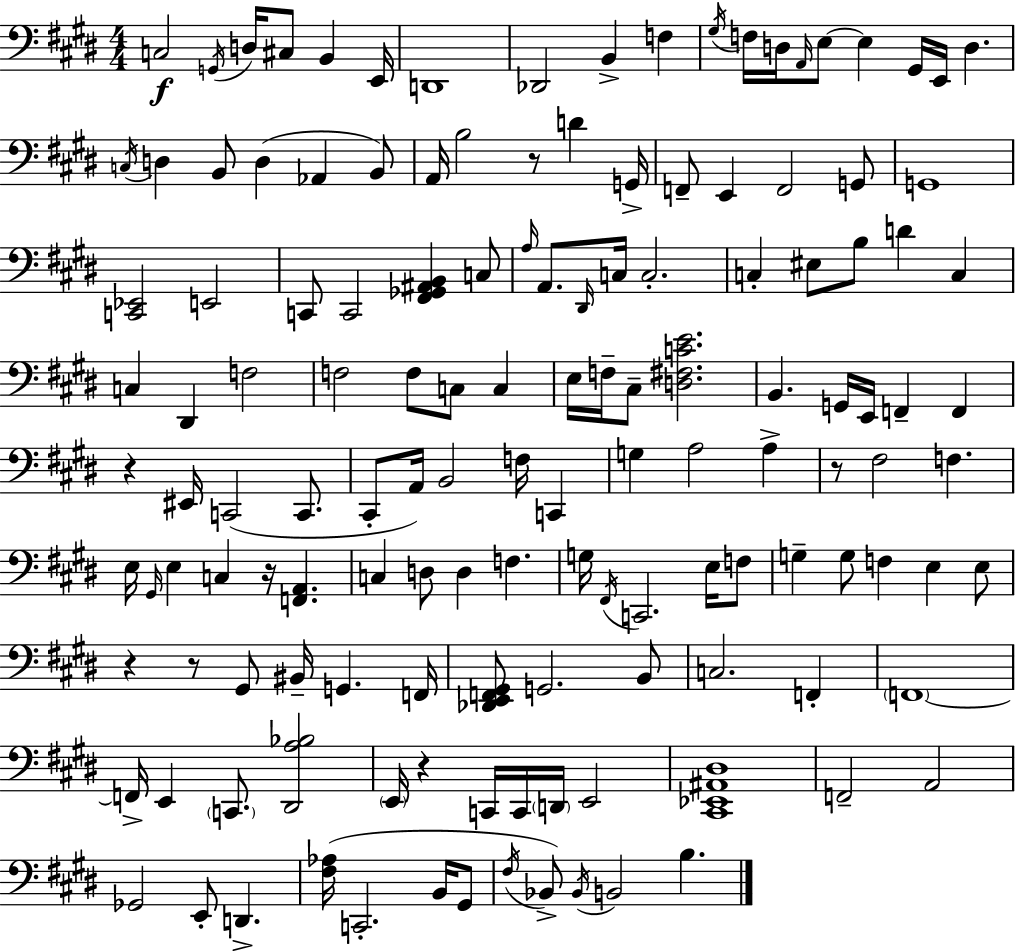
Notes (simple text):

C3/h {G2/s} D3/s C#3/e B2/q E2/s D2/w Db2/h B2/q F3/q {G#3/s} F3/s D3/s {A2/s} E3/e E3/q G#2/s E2/s D3/q. {C3/s} D3/q B2/e D3/q Ab2/q B2/e A2/s B3/h R/e D4/q G2/s F2/e E2/q F2/h G2/e G2/w [C2,Eb2]/h E2/h C2/e C2/h [F#2,Gb2,A#2,B2]/q C3/e {A3/s} A2/e. {D#2/s} C3/s C3/h. C3/q E#3/e B3/e D4/q C3/q C3/q D#2/q F3/h F3/h F3/e C3/e C3/q E3/s F3/s C#3/e [D3,F#3,C4,E4]/h. B2/q. G2/s E2/s F2/q F2/q R/q E#2/s C2/h C2/e. C#2/e A2/s B2/h F3/s C2/q G3/q A3/h A3/q R/e F#3/h F3/q. E3/s {G#2/s} E3/q C3/q R/s [F2,A2]/q. C3/q D3/e D3/q F3/q. G3/s {F#2/s} C2/h. E3/s F3/e G3/q G3/e F3/q E3/q E3/e R/q R/e G#2/e B#2/s G2/q. F2/s [Db2,E2,F2,G#2]/e G2/h. B2/e C3/h. F2/q F2/w F2/s E2/q C2/e. [D#2,A3,Bb3]/h E2/s R/q C2/s C2/s D2/s E2/h [C#2,Eb2,A#2,D#3]/w F2/h A2/h Gb2/h E2/e D2/q. [F#3,Ab3]/s C2/h. B2/s G#2/e {F#3/s} Bb2/e {Bb2/s} B2/h B3/q.